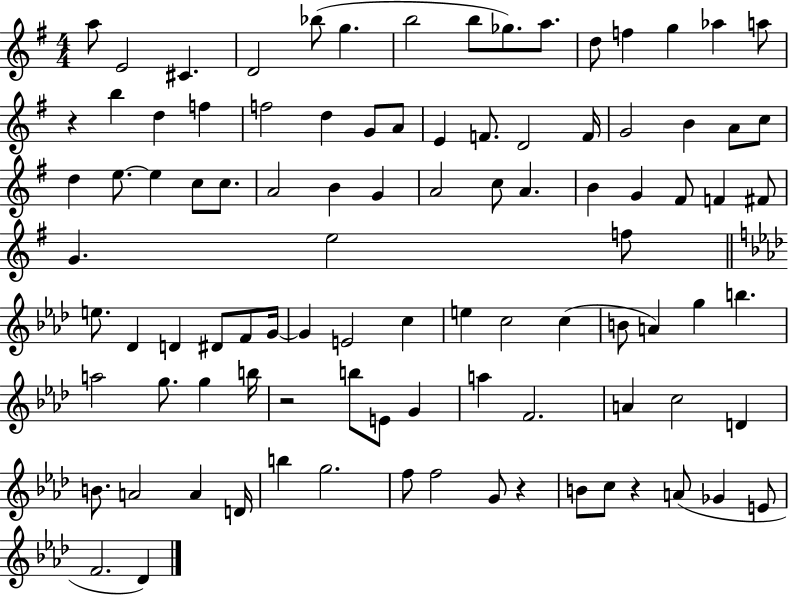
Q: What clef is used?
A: treble